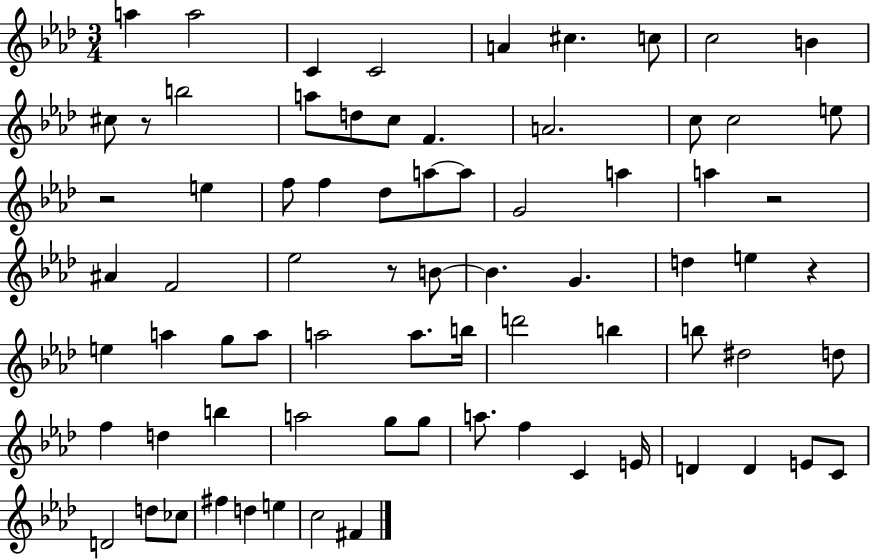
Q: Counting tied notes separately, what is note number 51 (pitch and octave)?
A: B5